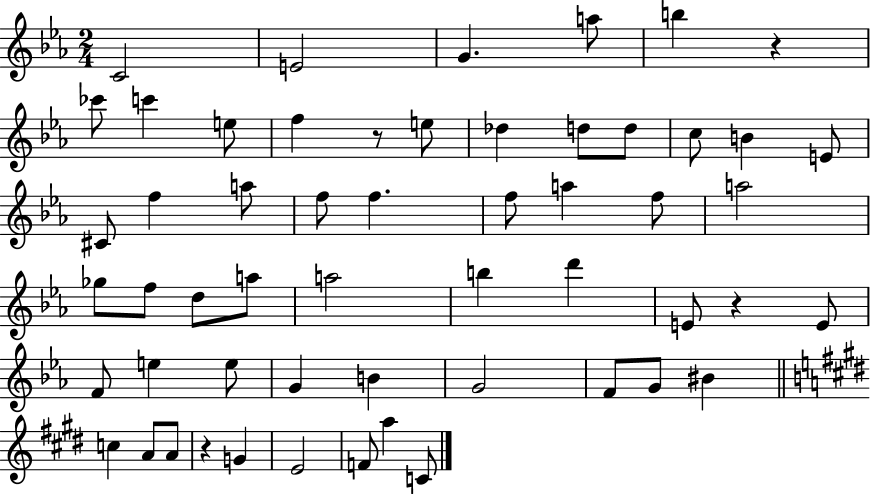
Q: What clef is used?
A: treble